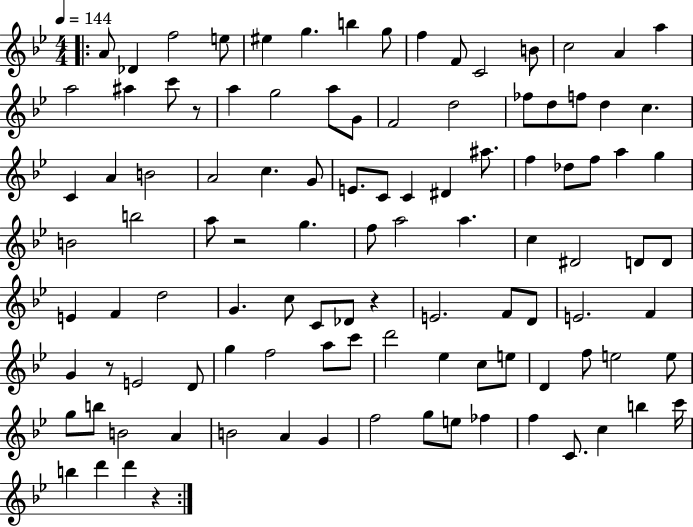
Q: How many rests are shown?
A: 5